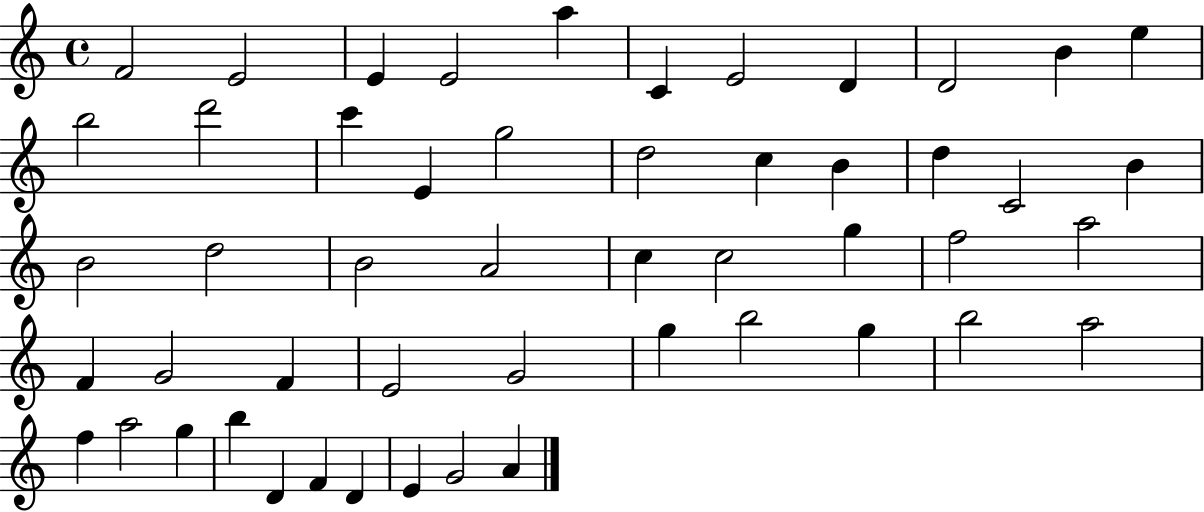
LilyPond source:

{
  \clef treble
  \time 4/4
  \defaultTimeSignature
  \key c \major
  f'2 e'2 | e'4 e'2 a''4 | c'4 e'2 d'4 | d'2 b'4 e''4 | \break b''2 d'''2 | c'''4 e'4 g''2 | d''2 c''4 b'4 | d''4 c'2 b'4 | \break b'2 d''2 | b'2 a'2 | c''4 c''2 g''4 | f''2 a''2 | \break f'4 g'2 f'4 | e'2 g'2 | g''4 b''2 g''4 | b''2 a''2 | \break f''4 a''2 g''4 | b''4 d'4 f'4 d'4 | e'4 g'2 a'4 | \bar "|."
}